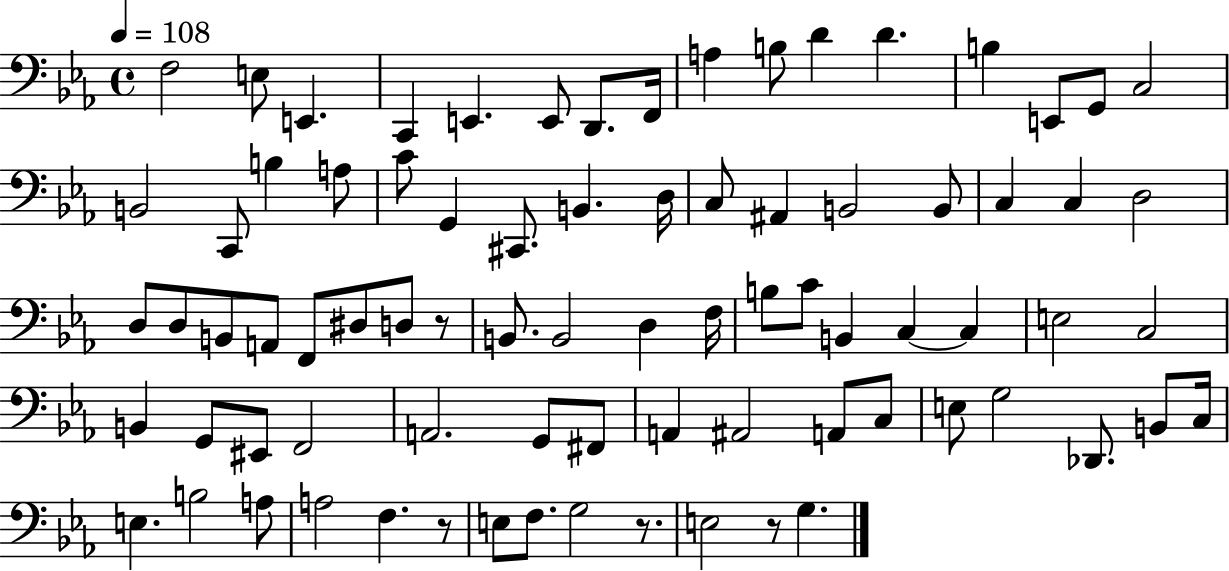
{
  \clef bass
  \time 4/4
  \defaultTimeSignature
  \key ees \major
  \tempo 4 = 108
  f2 e8 e,4. | c,4 e,4. e,8 d,8. f,16 | a4 b8 d'4 d'4. | b4 e,8 g,8 c2 | \break b,2 c,8 b4 a8 | c'8 g,4 cis,8. b,4. d16 | c8 ais,4 b,2 b,8 | c4 c4 d2 | \break d8 d8 b,8 a,8 f,8 dis8 d8 r8 | b,8. b,2 d4 f16 | b8 c'8 b,4 c4~ c4 | e2 c2 | \break b,4 g,8 eis,8 f,2 | a,2. g,8 fis,8 | a,4 ais,2 a,8 c8 | e8 g2 des,8. b,8 c16 | \break e4. b2 a8 | a2 f4. r8 | e8 f8. g2 r8. | e2 r8 g4. | \break \bar "|."
}